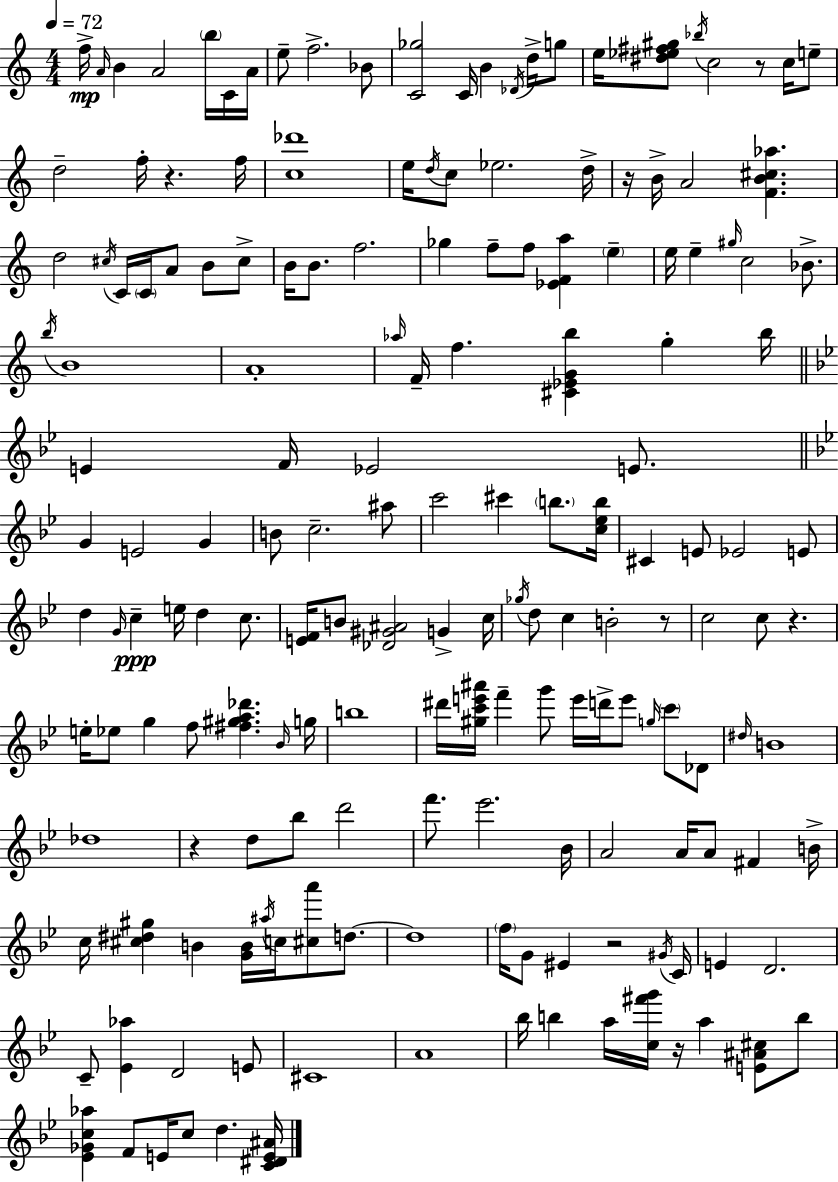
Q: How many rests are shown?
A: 8